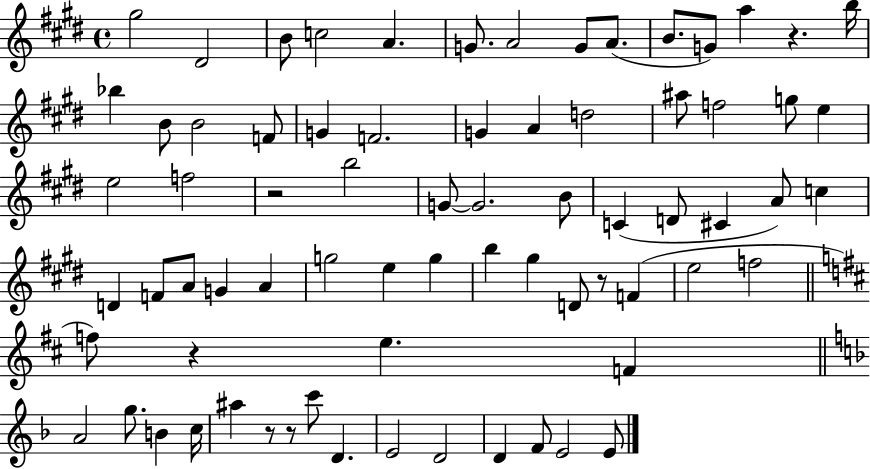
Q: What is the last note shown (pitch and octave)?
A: E4